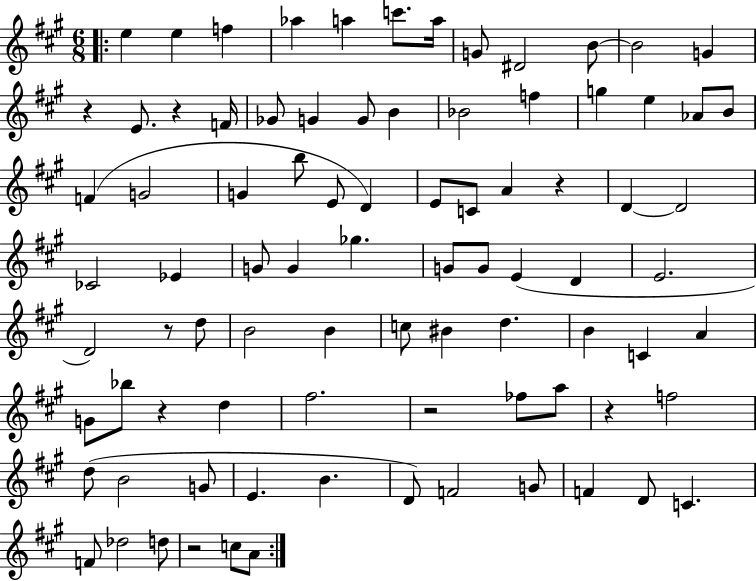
X:1
T:
M:6/8
L:1/8
K:A
|: e2 e2 =f2 | _a2 =a2 =c'3/2 =a/2 | =G ^D4 B- | B4 =G2 |
z2 E3/2 z2 =F/2 | _G =G2 =G B2 | _B4 =f2 | =g2 e2 _A B |
(=F2 =G4 | =G2 b E D2) | E =C A2 z2 | D2- D4 |
_C4 _E2 | =G =G2 _g3 | =G =G (E2 D2 | E6 |
D4) z d | B4 B2 | =c ^B2 d3 | B2 =C2 A2 |
=G _b z2 d2 | f6 | z4 _f a | z2 =f4 |
(d B4 =G | E3 B3 | D) =F4 =G | =F2 D =C3 |
=F _d4 =d | z4 =c A :|